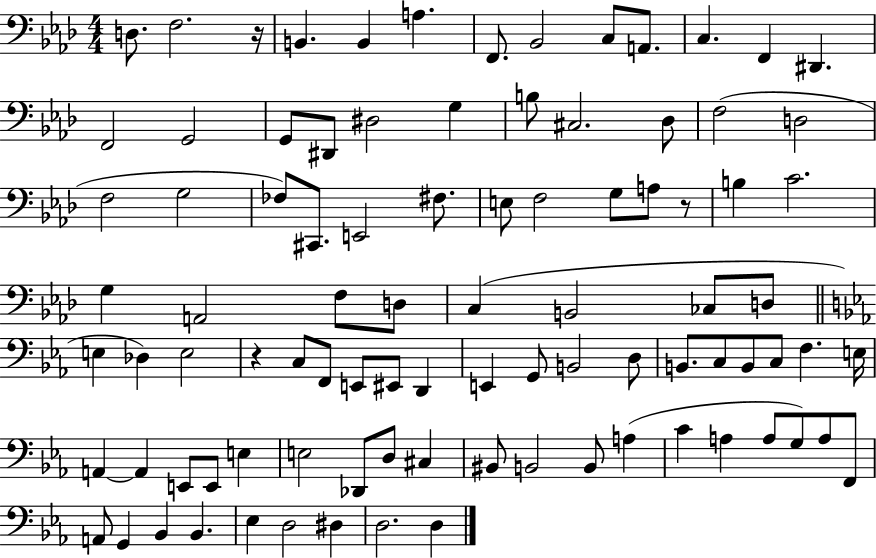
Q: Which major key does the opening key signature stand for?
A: Ab major